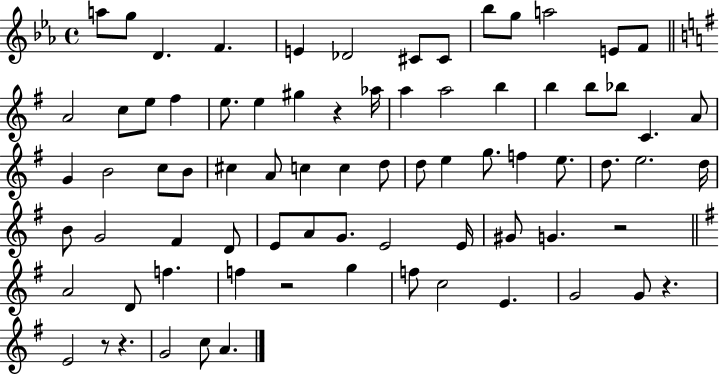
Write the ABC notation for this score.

X:1
T:
M:C
L:1/8
K:Eb
=a g D3 F3 | =E2 _D4 ^C ^C | b g =a4 =E F ||
K:G
A4 c e f2 | e3/2 e2 ^g2 z2 _a/2 | a2 a4 b2 | b2 b _b C3 A |
G2 B4 c B | ^c2 A =c2 =c2 d | d e2 g3/2 =f2 e3/2 | d3/2 e6 d/2 |
B G4 F2 D | E A G3/2 E4 E/2 | ^G =G3 z4 ||
K:G
A4 D =f3 | =f2 z4 g2 | =f c4 E3 | G4 G z3 |
E4 z z3 | G4 c A3 |]